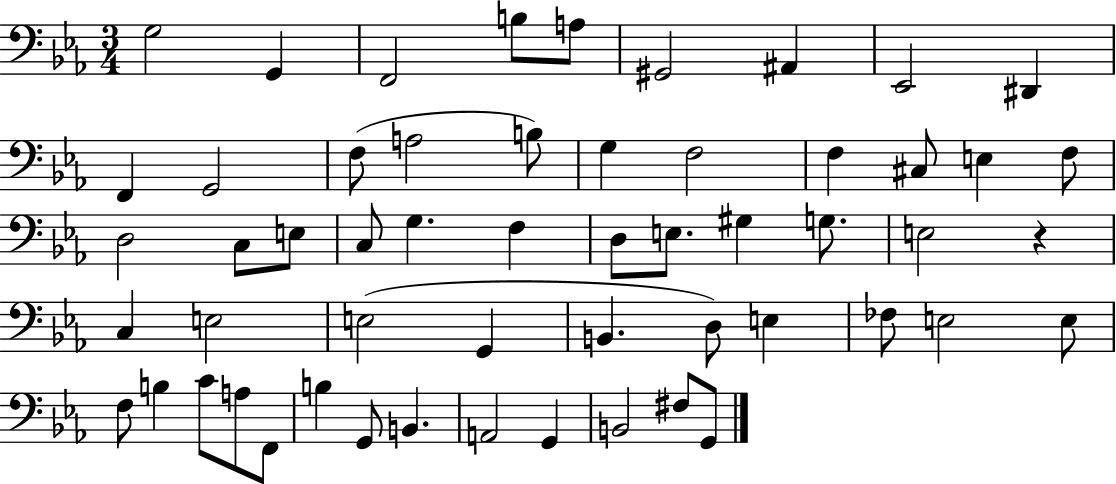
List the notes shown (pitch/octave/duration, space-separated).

G3/h G2/q F2/h B3/e A3/e G#2/h A#2/q Eb2/h D#2/q F2/q G2/h F3/e A3/h B3/e G3/q F3/h F3/q C#3/e E3/q F3/e D3/h C3/e E3/e C3/e G3/q. F3/q D3/e E3/e. G#3/q G3/e. E3/h R/q C3/q E3/h E3/h G2/q B2/q. D3/e E3/q Fb3/e E3/h E3/e F3/e B3/q C4/e A3/e F2/e B3/q G2/e B2/q. A2/h G2/q B2/h F#3/e G2/e